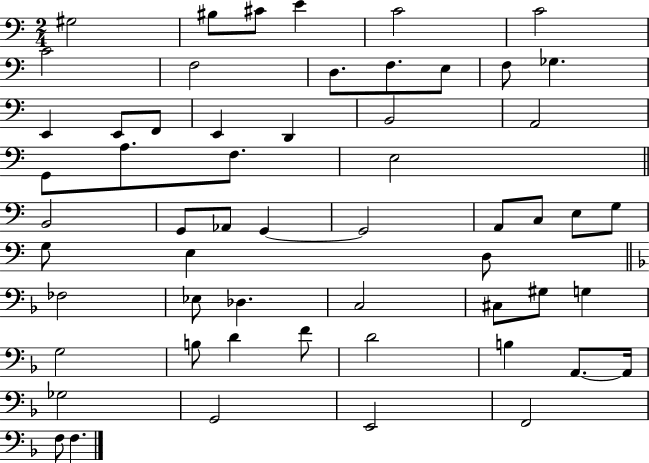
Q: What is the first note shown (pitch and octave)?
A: G#3